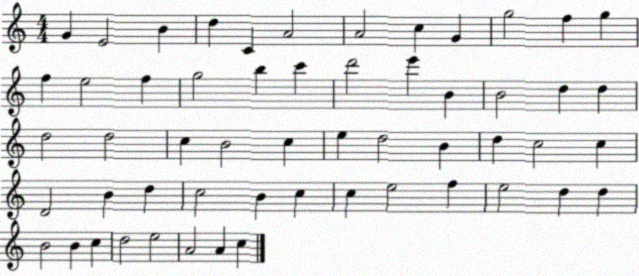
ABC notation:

X:1
T:
M:4/4
L:1/8
K:C
G2 E4 B2 | d2 C2 A4 | A4 c2 G2 | g4 f2 g2 |
f2 e4 f2 | g4 b2 c'2 | d'4 e'2 B2 | B4 d2 d2 |
d4 d4 | c2 B4 c2 | e2 d4 B2 | d2 c4 c2 |
D4 B2 d2 | c4 B2 c2 | c2 e4 f2 | e4 d2 d2 |
B4 B2 c2 | d4 e4 | A4 A2 c2 |]